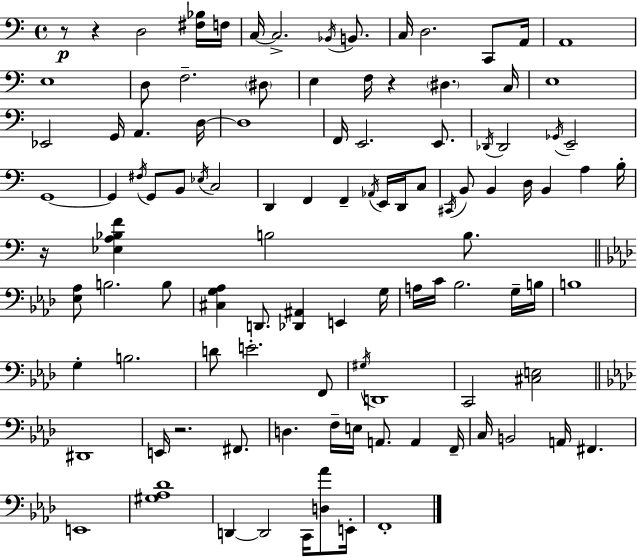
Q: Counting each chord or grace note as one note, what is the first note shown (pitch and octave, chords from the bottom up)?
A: D3